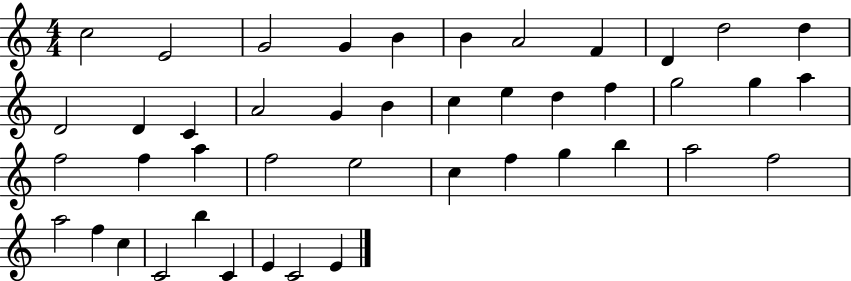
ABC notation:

X:1
T:
M:4/4
L:1/8
K:C
c4 E4 | G4 G2 B2 | B2 A4 F2 | D2 d4 d2 |
D4 D2 C2 | A4 G2 B2 | c2 e2 d2 f2 | g4 g2 a2 |
f4 f2 a2 | f4 e4 | c2 f2 g2 b2 | a4 f4 |
a4 f2 c2 | C4 b2 C2 | E2 C4 E2 |]